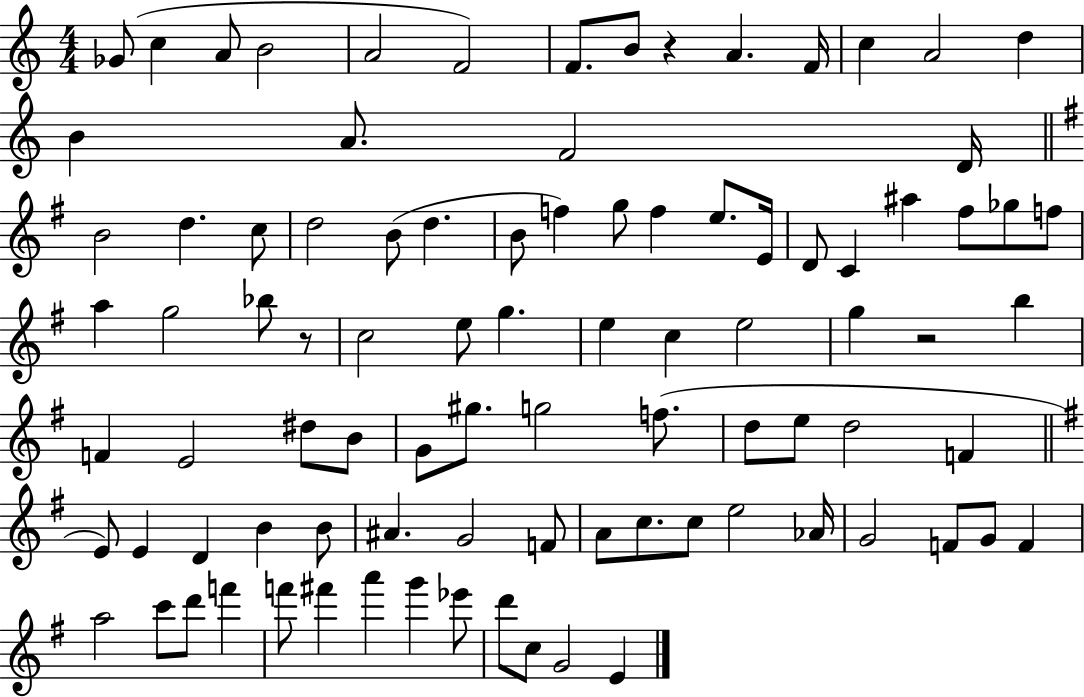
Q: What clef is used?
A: treble